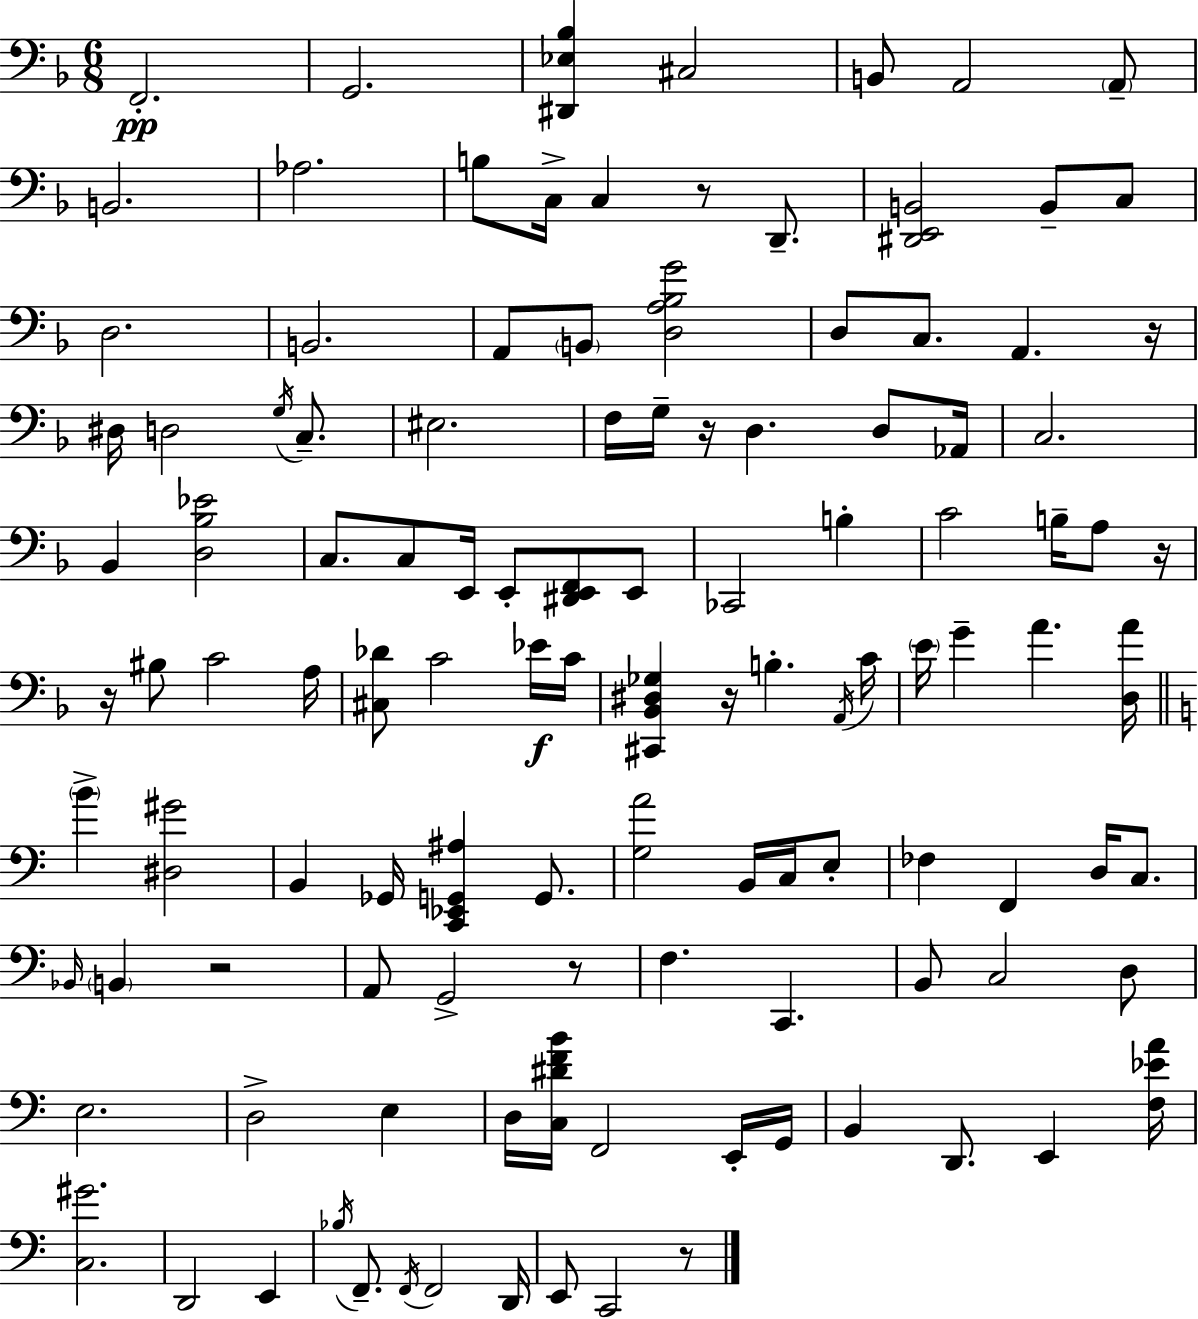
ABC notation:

X:1
T:
M:6/8
L:1/8
K:F clef=bass
!pp!.F,,6 | G,,6 | [^D,,_E,B,]2 ^C,4 | =B,, A,,4 !tenuto!A,, |
=B,,6 | _A,6 | =B, !accent!C,/2 C,2 z !tenuto!D,,3/2 | [^D,,E,,=B,,]4 !tenuto!=B,, C, |
D,6 | =B,,6 | A,, =B,, [D,A,_B,G]4 | D, C,3/2 A,,3 z/2 |
^D,/2 =D,4 {/G,/2} !tenuto!C,3/2 | ^E,6 | F,/2 !tenuto!G,/2 z/2 D,3 D, _A,,/2 | C,6 |
B,,2 [D,B,_E]4 | C,3/2 C, E,,/2 .E,, [^D,,E,,F,,] E,, | _C,,4 .=B,2 | C4 !tenuto!=B,/2 A, z/2 |
z/2 ^B, C4 A,/2 | [^C,_D] =C4 !f!_E/2 =C/2 | [^C,,B,,^D,_G,]2 z/2 .=B,3 {/A,,/2} =C/2 | E/2 !tenuto!G2 A3 [D,A]/2 ||
K:C clef=bass
!accent!B2 [^D,^G]4 | B,,2 _G,,/2 [C,,_E,,=G,,^A,]2 =G,,3/2 | [G,A]4 B,,/2 C,/2 .E, | _F,2 =F,,2 D,/2 C,3/2 |
{_B,,/2} =B,,2 z4 | A,, !accent!G,,4 z | F,3 C,,3 | B,, C,4 D, |
E,6 | !accent!D,4 E,2 | D,/2 [C,^DFB]/2 F,,4 .E,,/2 G,,/2 | B,,2 D,,3/2 E,,2 [F,_EA]/2 |
[C,^G]6 | D,,4 E,,2 | {/_B,/2} !tenuto!F,,3/2 {/F,,/2} F,,4 D,,/2 | E,, C,,4 z |]